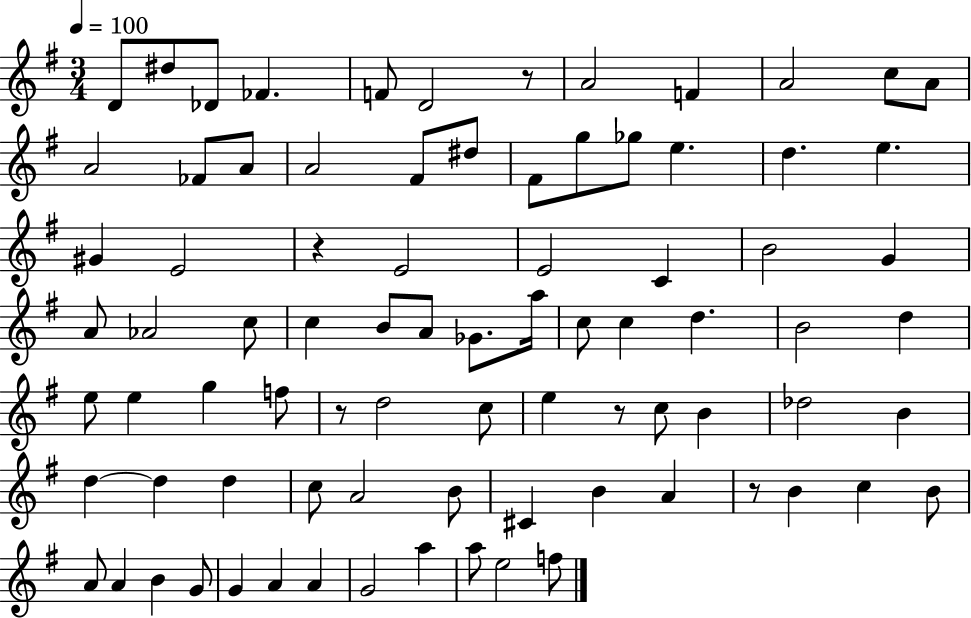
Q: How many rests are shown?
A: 5